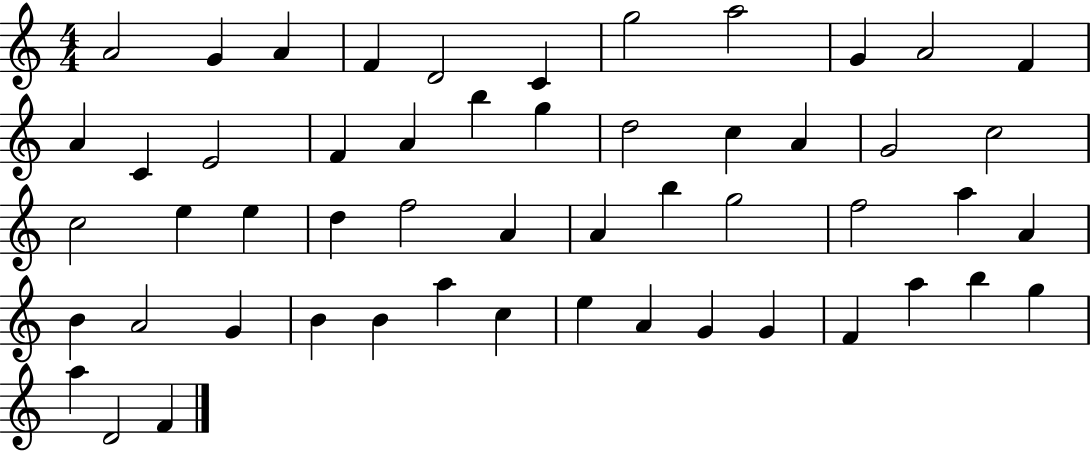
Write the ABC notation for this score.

X:1
T:
M:4/4
L:1/8
K:C
A4 G2 A2 | F2 D4 C2 | g4 a4 | G2 A4 F2 |
A2 C2 E4 | F2 A2 b2 g2 | d4 c2 A2 | G4 c4 |
c4 e2 e2 | d2 f4 A2 | A2 b2 g4 | f4 a2 A2 |
B2 A4 G2 | B2 B2 a2 c2 | e2 A2 G2 G2 | F2 a2 b2 g2 |
a2 D4 F2 |]